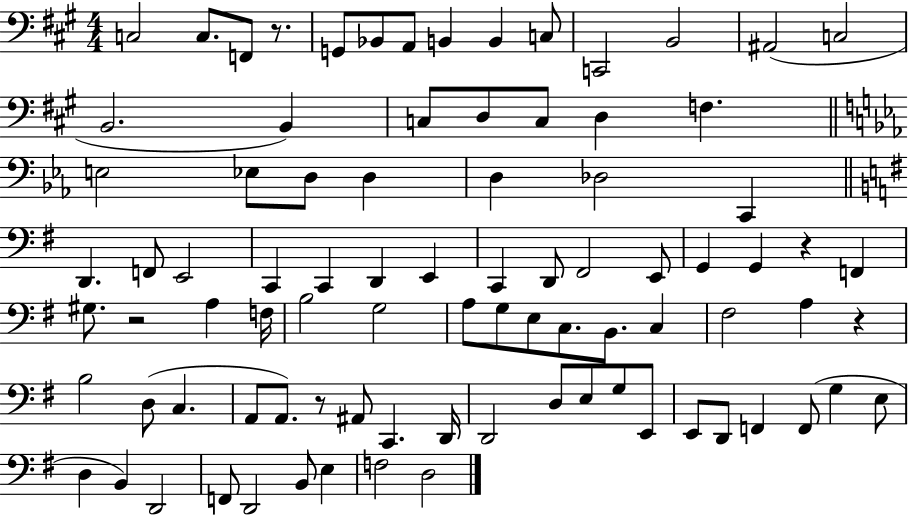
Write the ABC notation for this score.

X:1
T:
M:4/4
L:1/8
K:A clef=bass
=C,4 =C,3/2 =F,, z3/2 | =G,, _B,, A,, =B,,2 =B,,2 =C, | =C,,4 B,,4 | (^A,,4 =C,4 |
B,,6 B,,2) | =C, D, =C, D,2 =F,3 ||
K:Eb clef=bass
=E,4 _E, D, D,2 | D,2 _D,4 C,,2 ||
K:G clef=bass
D,,3 =F,, E,,4 | C,,2 C,,2 D,,2 E,,2 | C,,2 D,, F,,4 E,, | G,,2 G,,2 z2 =F,,2 |
^G,3/2 z4 A,2 =F,/2 | B,4 G,4 | A, G, E, C,3/2 B,,3/2 C,2 | F,4 A,2 z2 |
B,4 (D, C,3 | A,, A,,3/2) z ^A,, C,,3 D,,/2 | D,,4 D, E, G, E,, | E,, D,, =F,,2 (=F,, G,2 E, |
D,2 B,,2) D,,4 | =F,, D,,4 B,, E,2 | =F,4 D,4 |]